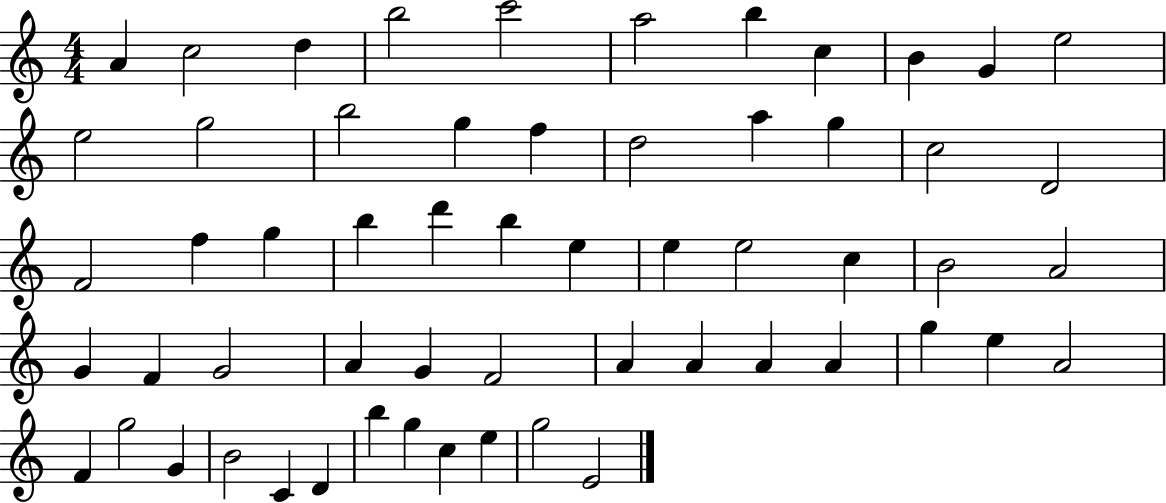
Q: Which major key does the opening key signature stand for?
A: C major